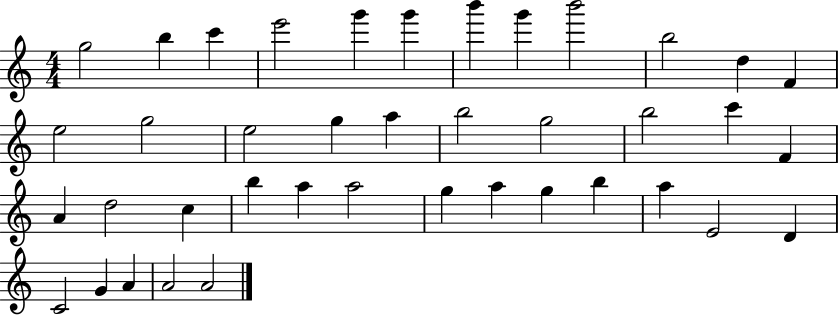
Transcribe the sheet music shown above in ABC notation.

X:1
T:
M:4/4
L:1/8
K:C
g4 b2 c'2 | e'4 g'2 g'2 | b'2 g'2 b'4 | b4 d2 F2 |
e4 g4 | e4 g2 a2 | b4 g4 | b4 c'2 F2 |
A2 d4 c2 | b2 a2 a4 | g2 a2 g2 b2 | a2 E4 D2 |
C4 G2 A2 | A4 A4 |]